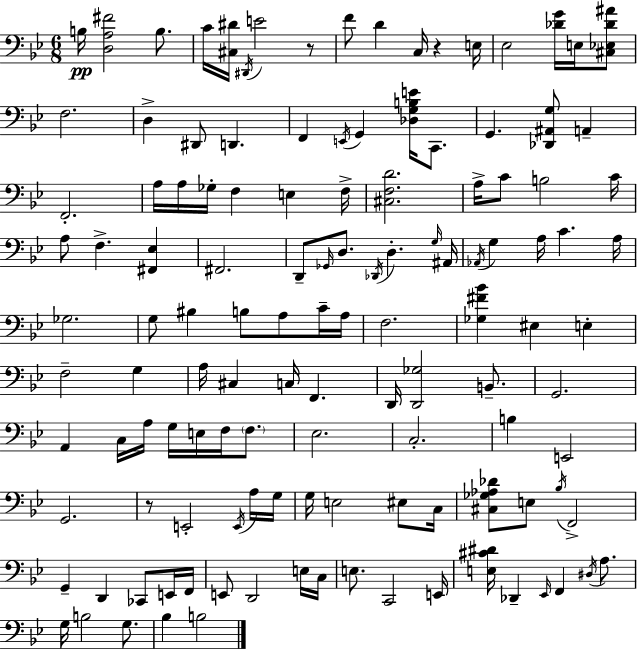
X:1
T:
M:6/8
L:1/8
K:Gm clef=bass
!pp!=B,/2 [D,A,^F]4 =B,3/2 | C/2 [^C,^D]/2 {/^D,,/2} =E4 z | F D2 C,/2 z2 =E,/2 | E,4 [_DG]/2 =E,/2 [^C,_E,_D^A] |
F,6 | !accent!D,2 ^D,, =D,,3 | F,,2 {/=E,,/2} G,,2 [_D,G,=B,=E]/2 C,,3/2 | G,,3 [_D,,^A,,G,] !tenuto!=A,,2 |
.F,,6 | A,/2 A,/2 ._G,/2 F,2 =E,2 !accent!F,/2 | [^C,F,D]6 | !accent!A,/2 C =B,4 C/2 |
A, !accent!F,3 [^F,,E,]2 | ^F,,6 | !tenuto!D,, {_G,,/2} D,3/2 {/_D,,/2} .=D,3 {=G,/2} ^A,,/2 | {/_A,,/2} G,2 =A,/2 C3 =A,/2 |
_G,6 | G, ^B,2 =B, A, !tenuto!C/2 A,/2 | F,6 | [_G,^FB]2 ^E,2 .=E,2 |
!tenuto!F,4 G,2 | A,/2 ^C,2 =C,/2 F,,3 | D,,/2 [D,,_G,]4 !tenuto!=B,,3/2 | G,,6 |
A,,2 C,/2 A,/2 G,/2 =E,/2 F,/2 F,3/2 | E,6 | .C,6 | =B,2 =E,,4 |
G,,6 | z .=E,,4 {/=E,,/2} A,/2 G,/2 | G,/2 =E,4 ^E, C,/2 | [^C,_G,_A,_D] =E, {/B,/2} !accent!F,,4 |
!tenuto!G,,2 D,,2 _C,, =E,,/2 F,,/2 | =E,, D,,4 =E,/2 C,/2 | =E,3/2 C,,4 =E,,/2 | [=E,^C^D]/2 !tenuto!_D,,2 {_E,,/2} F,,2 {/^D,/2} A,3/2 |
G,/2 =B,4 G,3/2 | B,2 =B,4 |]